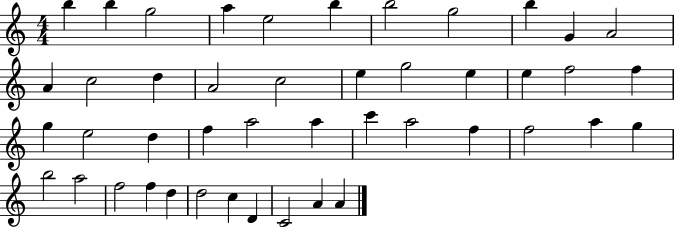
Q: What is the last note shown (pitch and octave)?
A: A4